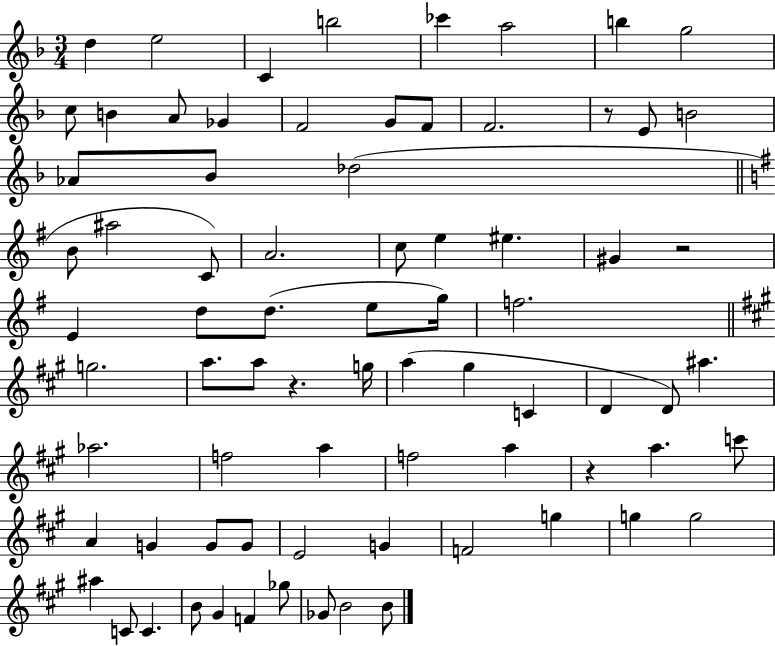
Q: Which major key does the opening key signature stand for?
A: F major